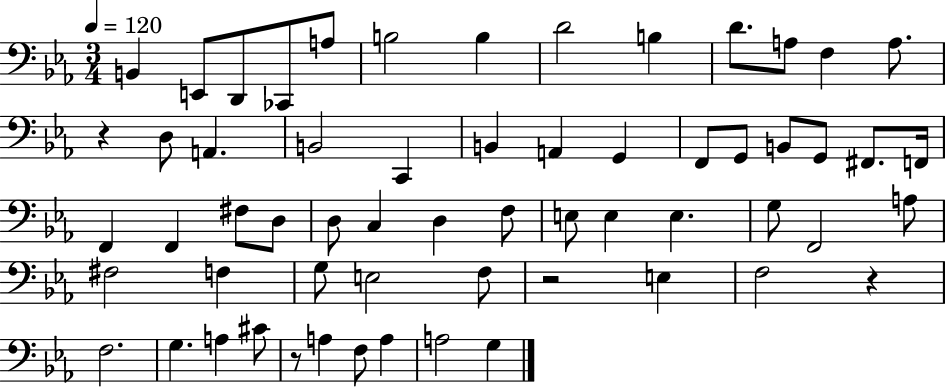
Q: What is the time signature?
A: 3/4